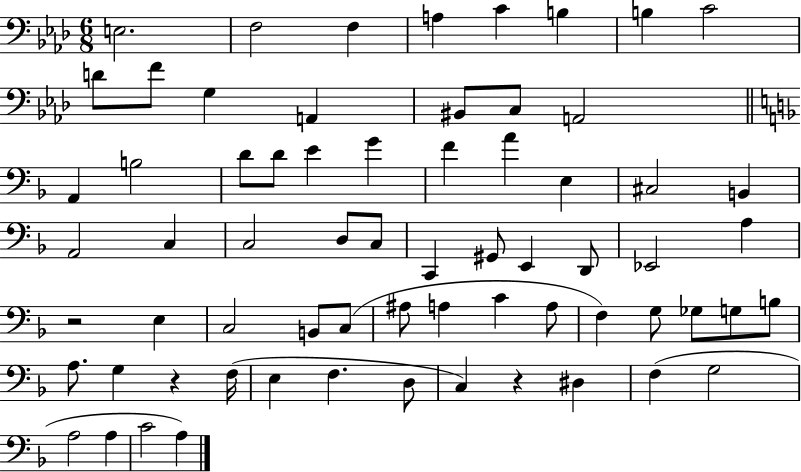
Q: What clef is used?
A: bass